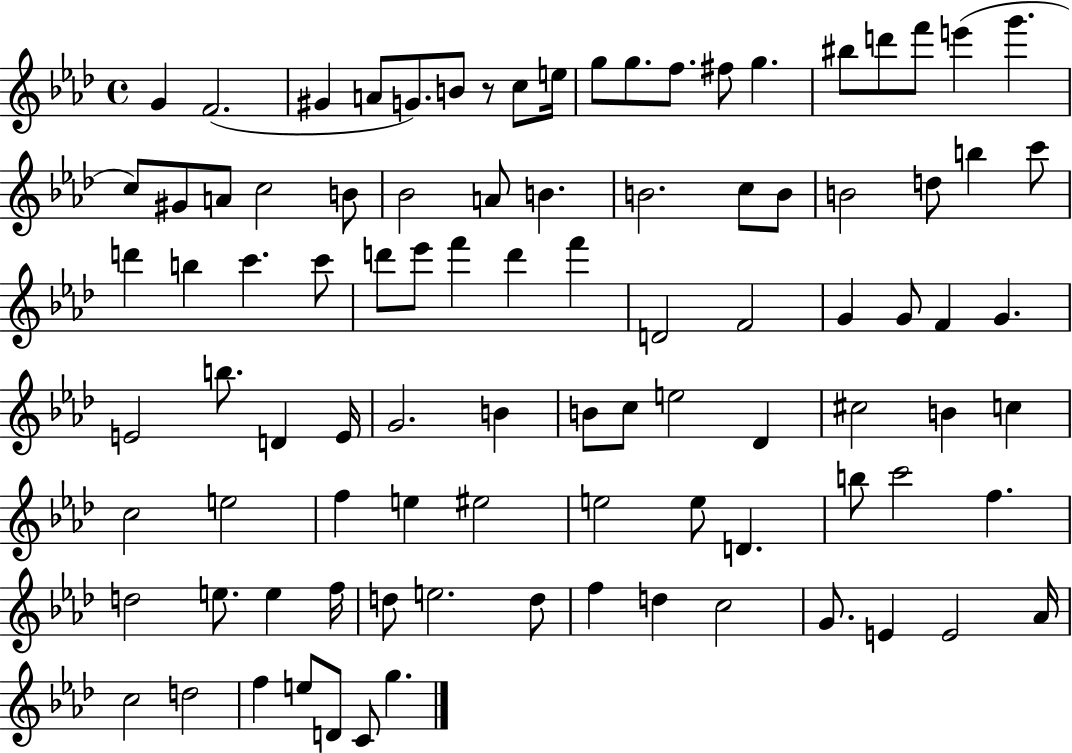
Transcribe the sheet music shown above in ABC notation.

X:1
T:
M:C
L:1/8
K:Ab
G2 (F6 | ^G2 =A =G3/2) =B z c =e/2 | g g3/2 f3/2 ^f g3 | ^b =d' f' (=e'2 g'3 |
c) ^G =A c4 =B | B4 =A =B3 | =B6 c =B | =B4 =d =b2 c' |
=d'2 =b2 c'3 c' | =d' e' f'2 =d'2 f'2 | =D4 F4 | G2 G F2 G3 |
=E4 =b3/2 =D2 =E/2 | G6 =B2 | =B c =e4 D2 | ^c4 =B2 =c2 |
c4 =e4 | f2 =e2 ^e4 | =e4 =e =D3 | =b c'4 f3 |
=d4 =e3/2 =e2 f/2 | =d =e6 =d | f2 =d2 c4 | G3/2 =E2 =E4 A/2 |
c4 =d4 | f2 =e =D C g3 |]